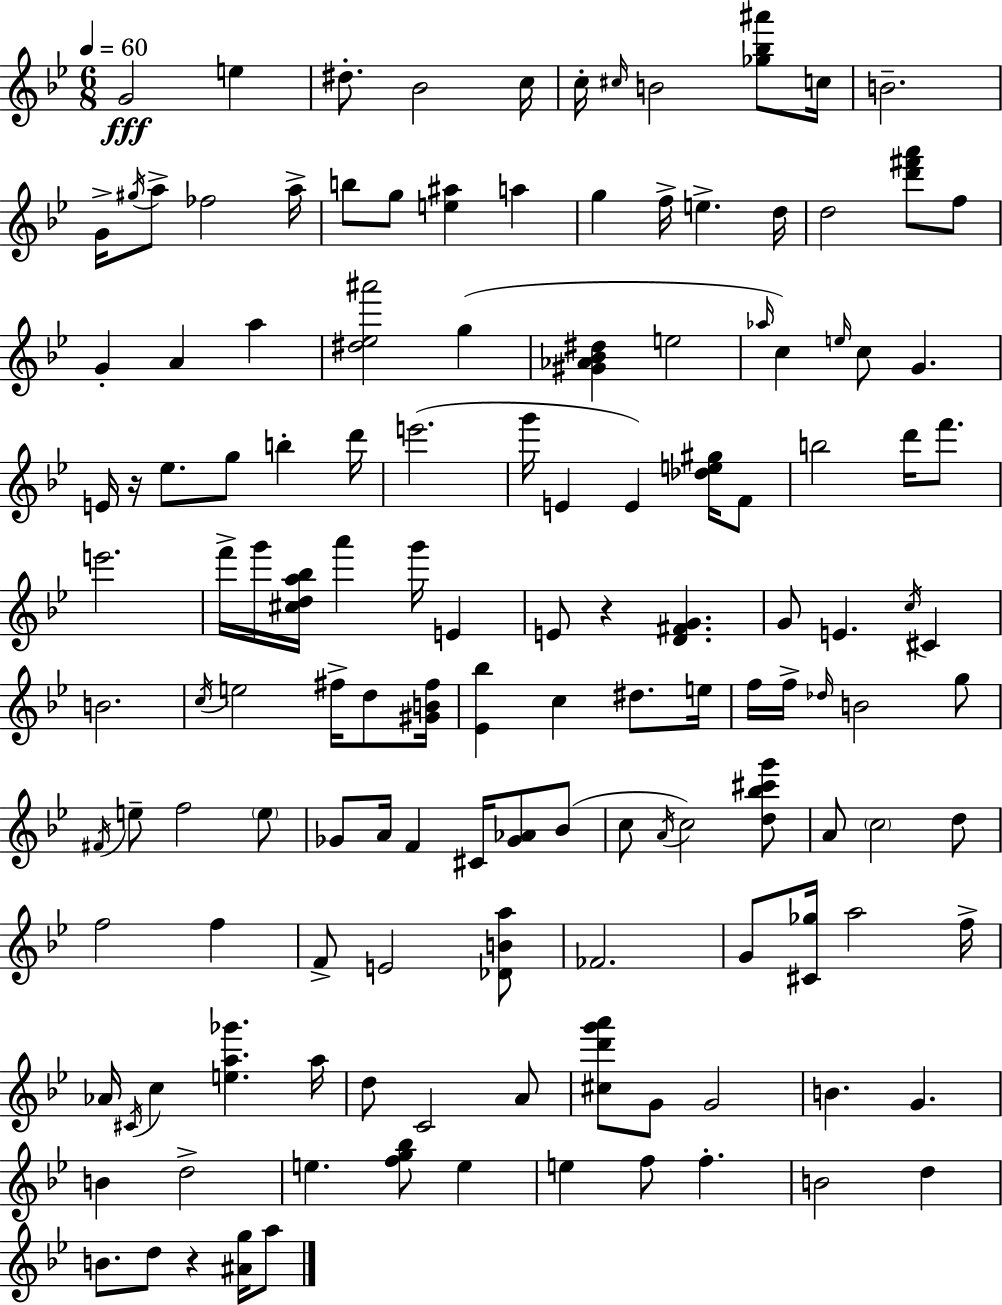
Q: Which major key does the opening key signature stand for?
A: Bb major